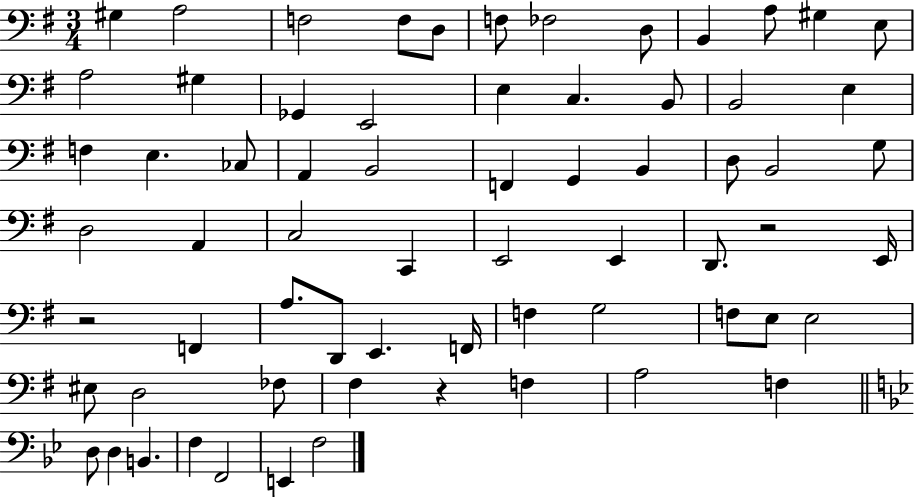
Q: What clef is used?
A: bass